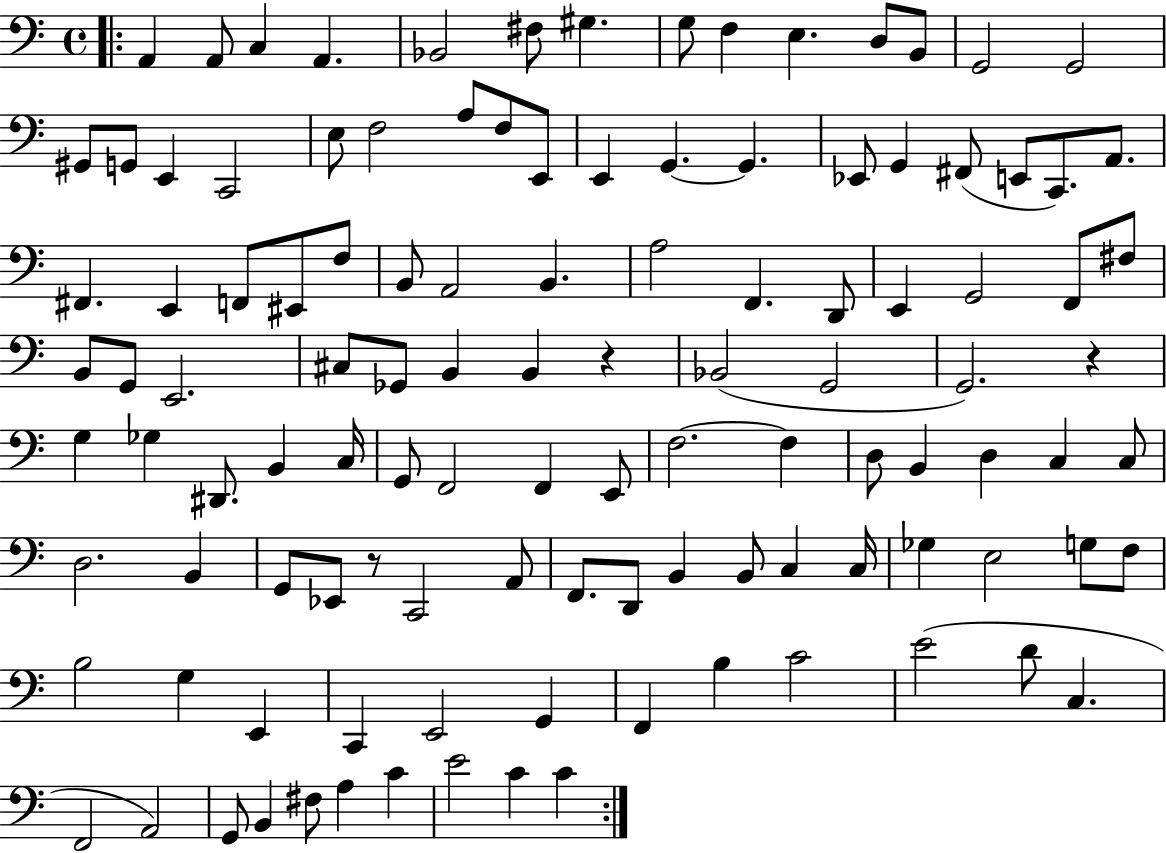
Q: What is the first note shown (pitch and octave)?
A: A2